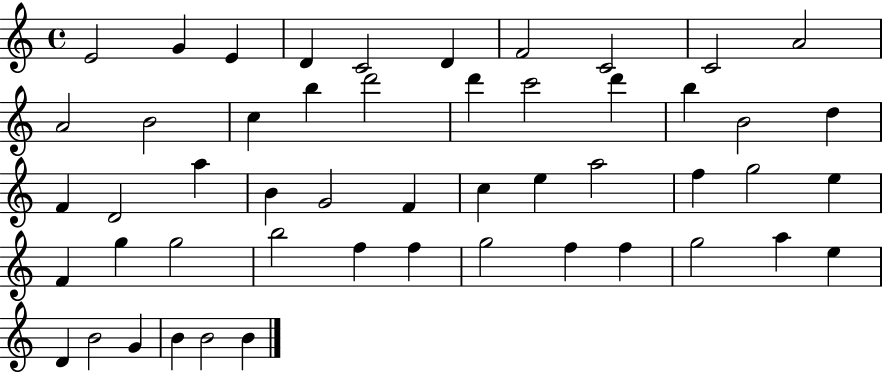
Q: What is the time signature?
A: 4/4